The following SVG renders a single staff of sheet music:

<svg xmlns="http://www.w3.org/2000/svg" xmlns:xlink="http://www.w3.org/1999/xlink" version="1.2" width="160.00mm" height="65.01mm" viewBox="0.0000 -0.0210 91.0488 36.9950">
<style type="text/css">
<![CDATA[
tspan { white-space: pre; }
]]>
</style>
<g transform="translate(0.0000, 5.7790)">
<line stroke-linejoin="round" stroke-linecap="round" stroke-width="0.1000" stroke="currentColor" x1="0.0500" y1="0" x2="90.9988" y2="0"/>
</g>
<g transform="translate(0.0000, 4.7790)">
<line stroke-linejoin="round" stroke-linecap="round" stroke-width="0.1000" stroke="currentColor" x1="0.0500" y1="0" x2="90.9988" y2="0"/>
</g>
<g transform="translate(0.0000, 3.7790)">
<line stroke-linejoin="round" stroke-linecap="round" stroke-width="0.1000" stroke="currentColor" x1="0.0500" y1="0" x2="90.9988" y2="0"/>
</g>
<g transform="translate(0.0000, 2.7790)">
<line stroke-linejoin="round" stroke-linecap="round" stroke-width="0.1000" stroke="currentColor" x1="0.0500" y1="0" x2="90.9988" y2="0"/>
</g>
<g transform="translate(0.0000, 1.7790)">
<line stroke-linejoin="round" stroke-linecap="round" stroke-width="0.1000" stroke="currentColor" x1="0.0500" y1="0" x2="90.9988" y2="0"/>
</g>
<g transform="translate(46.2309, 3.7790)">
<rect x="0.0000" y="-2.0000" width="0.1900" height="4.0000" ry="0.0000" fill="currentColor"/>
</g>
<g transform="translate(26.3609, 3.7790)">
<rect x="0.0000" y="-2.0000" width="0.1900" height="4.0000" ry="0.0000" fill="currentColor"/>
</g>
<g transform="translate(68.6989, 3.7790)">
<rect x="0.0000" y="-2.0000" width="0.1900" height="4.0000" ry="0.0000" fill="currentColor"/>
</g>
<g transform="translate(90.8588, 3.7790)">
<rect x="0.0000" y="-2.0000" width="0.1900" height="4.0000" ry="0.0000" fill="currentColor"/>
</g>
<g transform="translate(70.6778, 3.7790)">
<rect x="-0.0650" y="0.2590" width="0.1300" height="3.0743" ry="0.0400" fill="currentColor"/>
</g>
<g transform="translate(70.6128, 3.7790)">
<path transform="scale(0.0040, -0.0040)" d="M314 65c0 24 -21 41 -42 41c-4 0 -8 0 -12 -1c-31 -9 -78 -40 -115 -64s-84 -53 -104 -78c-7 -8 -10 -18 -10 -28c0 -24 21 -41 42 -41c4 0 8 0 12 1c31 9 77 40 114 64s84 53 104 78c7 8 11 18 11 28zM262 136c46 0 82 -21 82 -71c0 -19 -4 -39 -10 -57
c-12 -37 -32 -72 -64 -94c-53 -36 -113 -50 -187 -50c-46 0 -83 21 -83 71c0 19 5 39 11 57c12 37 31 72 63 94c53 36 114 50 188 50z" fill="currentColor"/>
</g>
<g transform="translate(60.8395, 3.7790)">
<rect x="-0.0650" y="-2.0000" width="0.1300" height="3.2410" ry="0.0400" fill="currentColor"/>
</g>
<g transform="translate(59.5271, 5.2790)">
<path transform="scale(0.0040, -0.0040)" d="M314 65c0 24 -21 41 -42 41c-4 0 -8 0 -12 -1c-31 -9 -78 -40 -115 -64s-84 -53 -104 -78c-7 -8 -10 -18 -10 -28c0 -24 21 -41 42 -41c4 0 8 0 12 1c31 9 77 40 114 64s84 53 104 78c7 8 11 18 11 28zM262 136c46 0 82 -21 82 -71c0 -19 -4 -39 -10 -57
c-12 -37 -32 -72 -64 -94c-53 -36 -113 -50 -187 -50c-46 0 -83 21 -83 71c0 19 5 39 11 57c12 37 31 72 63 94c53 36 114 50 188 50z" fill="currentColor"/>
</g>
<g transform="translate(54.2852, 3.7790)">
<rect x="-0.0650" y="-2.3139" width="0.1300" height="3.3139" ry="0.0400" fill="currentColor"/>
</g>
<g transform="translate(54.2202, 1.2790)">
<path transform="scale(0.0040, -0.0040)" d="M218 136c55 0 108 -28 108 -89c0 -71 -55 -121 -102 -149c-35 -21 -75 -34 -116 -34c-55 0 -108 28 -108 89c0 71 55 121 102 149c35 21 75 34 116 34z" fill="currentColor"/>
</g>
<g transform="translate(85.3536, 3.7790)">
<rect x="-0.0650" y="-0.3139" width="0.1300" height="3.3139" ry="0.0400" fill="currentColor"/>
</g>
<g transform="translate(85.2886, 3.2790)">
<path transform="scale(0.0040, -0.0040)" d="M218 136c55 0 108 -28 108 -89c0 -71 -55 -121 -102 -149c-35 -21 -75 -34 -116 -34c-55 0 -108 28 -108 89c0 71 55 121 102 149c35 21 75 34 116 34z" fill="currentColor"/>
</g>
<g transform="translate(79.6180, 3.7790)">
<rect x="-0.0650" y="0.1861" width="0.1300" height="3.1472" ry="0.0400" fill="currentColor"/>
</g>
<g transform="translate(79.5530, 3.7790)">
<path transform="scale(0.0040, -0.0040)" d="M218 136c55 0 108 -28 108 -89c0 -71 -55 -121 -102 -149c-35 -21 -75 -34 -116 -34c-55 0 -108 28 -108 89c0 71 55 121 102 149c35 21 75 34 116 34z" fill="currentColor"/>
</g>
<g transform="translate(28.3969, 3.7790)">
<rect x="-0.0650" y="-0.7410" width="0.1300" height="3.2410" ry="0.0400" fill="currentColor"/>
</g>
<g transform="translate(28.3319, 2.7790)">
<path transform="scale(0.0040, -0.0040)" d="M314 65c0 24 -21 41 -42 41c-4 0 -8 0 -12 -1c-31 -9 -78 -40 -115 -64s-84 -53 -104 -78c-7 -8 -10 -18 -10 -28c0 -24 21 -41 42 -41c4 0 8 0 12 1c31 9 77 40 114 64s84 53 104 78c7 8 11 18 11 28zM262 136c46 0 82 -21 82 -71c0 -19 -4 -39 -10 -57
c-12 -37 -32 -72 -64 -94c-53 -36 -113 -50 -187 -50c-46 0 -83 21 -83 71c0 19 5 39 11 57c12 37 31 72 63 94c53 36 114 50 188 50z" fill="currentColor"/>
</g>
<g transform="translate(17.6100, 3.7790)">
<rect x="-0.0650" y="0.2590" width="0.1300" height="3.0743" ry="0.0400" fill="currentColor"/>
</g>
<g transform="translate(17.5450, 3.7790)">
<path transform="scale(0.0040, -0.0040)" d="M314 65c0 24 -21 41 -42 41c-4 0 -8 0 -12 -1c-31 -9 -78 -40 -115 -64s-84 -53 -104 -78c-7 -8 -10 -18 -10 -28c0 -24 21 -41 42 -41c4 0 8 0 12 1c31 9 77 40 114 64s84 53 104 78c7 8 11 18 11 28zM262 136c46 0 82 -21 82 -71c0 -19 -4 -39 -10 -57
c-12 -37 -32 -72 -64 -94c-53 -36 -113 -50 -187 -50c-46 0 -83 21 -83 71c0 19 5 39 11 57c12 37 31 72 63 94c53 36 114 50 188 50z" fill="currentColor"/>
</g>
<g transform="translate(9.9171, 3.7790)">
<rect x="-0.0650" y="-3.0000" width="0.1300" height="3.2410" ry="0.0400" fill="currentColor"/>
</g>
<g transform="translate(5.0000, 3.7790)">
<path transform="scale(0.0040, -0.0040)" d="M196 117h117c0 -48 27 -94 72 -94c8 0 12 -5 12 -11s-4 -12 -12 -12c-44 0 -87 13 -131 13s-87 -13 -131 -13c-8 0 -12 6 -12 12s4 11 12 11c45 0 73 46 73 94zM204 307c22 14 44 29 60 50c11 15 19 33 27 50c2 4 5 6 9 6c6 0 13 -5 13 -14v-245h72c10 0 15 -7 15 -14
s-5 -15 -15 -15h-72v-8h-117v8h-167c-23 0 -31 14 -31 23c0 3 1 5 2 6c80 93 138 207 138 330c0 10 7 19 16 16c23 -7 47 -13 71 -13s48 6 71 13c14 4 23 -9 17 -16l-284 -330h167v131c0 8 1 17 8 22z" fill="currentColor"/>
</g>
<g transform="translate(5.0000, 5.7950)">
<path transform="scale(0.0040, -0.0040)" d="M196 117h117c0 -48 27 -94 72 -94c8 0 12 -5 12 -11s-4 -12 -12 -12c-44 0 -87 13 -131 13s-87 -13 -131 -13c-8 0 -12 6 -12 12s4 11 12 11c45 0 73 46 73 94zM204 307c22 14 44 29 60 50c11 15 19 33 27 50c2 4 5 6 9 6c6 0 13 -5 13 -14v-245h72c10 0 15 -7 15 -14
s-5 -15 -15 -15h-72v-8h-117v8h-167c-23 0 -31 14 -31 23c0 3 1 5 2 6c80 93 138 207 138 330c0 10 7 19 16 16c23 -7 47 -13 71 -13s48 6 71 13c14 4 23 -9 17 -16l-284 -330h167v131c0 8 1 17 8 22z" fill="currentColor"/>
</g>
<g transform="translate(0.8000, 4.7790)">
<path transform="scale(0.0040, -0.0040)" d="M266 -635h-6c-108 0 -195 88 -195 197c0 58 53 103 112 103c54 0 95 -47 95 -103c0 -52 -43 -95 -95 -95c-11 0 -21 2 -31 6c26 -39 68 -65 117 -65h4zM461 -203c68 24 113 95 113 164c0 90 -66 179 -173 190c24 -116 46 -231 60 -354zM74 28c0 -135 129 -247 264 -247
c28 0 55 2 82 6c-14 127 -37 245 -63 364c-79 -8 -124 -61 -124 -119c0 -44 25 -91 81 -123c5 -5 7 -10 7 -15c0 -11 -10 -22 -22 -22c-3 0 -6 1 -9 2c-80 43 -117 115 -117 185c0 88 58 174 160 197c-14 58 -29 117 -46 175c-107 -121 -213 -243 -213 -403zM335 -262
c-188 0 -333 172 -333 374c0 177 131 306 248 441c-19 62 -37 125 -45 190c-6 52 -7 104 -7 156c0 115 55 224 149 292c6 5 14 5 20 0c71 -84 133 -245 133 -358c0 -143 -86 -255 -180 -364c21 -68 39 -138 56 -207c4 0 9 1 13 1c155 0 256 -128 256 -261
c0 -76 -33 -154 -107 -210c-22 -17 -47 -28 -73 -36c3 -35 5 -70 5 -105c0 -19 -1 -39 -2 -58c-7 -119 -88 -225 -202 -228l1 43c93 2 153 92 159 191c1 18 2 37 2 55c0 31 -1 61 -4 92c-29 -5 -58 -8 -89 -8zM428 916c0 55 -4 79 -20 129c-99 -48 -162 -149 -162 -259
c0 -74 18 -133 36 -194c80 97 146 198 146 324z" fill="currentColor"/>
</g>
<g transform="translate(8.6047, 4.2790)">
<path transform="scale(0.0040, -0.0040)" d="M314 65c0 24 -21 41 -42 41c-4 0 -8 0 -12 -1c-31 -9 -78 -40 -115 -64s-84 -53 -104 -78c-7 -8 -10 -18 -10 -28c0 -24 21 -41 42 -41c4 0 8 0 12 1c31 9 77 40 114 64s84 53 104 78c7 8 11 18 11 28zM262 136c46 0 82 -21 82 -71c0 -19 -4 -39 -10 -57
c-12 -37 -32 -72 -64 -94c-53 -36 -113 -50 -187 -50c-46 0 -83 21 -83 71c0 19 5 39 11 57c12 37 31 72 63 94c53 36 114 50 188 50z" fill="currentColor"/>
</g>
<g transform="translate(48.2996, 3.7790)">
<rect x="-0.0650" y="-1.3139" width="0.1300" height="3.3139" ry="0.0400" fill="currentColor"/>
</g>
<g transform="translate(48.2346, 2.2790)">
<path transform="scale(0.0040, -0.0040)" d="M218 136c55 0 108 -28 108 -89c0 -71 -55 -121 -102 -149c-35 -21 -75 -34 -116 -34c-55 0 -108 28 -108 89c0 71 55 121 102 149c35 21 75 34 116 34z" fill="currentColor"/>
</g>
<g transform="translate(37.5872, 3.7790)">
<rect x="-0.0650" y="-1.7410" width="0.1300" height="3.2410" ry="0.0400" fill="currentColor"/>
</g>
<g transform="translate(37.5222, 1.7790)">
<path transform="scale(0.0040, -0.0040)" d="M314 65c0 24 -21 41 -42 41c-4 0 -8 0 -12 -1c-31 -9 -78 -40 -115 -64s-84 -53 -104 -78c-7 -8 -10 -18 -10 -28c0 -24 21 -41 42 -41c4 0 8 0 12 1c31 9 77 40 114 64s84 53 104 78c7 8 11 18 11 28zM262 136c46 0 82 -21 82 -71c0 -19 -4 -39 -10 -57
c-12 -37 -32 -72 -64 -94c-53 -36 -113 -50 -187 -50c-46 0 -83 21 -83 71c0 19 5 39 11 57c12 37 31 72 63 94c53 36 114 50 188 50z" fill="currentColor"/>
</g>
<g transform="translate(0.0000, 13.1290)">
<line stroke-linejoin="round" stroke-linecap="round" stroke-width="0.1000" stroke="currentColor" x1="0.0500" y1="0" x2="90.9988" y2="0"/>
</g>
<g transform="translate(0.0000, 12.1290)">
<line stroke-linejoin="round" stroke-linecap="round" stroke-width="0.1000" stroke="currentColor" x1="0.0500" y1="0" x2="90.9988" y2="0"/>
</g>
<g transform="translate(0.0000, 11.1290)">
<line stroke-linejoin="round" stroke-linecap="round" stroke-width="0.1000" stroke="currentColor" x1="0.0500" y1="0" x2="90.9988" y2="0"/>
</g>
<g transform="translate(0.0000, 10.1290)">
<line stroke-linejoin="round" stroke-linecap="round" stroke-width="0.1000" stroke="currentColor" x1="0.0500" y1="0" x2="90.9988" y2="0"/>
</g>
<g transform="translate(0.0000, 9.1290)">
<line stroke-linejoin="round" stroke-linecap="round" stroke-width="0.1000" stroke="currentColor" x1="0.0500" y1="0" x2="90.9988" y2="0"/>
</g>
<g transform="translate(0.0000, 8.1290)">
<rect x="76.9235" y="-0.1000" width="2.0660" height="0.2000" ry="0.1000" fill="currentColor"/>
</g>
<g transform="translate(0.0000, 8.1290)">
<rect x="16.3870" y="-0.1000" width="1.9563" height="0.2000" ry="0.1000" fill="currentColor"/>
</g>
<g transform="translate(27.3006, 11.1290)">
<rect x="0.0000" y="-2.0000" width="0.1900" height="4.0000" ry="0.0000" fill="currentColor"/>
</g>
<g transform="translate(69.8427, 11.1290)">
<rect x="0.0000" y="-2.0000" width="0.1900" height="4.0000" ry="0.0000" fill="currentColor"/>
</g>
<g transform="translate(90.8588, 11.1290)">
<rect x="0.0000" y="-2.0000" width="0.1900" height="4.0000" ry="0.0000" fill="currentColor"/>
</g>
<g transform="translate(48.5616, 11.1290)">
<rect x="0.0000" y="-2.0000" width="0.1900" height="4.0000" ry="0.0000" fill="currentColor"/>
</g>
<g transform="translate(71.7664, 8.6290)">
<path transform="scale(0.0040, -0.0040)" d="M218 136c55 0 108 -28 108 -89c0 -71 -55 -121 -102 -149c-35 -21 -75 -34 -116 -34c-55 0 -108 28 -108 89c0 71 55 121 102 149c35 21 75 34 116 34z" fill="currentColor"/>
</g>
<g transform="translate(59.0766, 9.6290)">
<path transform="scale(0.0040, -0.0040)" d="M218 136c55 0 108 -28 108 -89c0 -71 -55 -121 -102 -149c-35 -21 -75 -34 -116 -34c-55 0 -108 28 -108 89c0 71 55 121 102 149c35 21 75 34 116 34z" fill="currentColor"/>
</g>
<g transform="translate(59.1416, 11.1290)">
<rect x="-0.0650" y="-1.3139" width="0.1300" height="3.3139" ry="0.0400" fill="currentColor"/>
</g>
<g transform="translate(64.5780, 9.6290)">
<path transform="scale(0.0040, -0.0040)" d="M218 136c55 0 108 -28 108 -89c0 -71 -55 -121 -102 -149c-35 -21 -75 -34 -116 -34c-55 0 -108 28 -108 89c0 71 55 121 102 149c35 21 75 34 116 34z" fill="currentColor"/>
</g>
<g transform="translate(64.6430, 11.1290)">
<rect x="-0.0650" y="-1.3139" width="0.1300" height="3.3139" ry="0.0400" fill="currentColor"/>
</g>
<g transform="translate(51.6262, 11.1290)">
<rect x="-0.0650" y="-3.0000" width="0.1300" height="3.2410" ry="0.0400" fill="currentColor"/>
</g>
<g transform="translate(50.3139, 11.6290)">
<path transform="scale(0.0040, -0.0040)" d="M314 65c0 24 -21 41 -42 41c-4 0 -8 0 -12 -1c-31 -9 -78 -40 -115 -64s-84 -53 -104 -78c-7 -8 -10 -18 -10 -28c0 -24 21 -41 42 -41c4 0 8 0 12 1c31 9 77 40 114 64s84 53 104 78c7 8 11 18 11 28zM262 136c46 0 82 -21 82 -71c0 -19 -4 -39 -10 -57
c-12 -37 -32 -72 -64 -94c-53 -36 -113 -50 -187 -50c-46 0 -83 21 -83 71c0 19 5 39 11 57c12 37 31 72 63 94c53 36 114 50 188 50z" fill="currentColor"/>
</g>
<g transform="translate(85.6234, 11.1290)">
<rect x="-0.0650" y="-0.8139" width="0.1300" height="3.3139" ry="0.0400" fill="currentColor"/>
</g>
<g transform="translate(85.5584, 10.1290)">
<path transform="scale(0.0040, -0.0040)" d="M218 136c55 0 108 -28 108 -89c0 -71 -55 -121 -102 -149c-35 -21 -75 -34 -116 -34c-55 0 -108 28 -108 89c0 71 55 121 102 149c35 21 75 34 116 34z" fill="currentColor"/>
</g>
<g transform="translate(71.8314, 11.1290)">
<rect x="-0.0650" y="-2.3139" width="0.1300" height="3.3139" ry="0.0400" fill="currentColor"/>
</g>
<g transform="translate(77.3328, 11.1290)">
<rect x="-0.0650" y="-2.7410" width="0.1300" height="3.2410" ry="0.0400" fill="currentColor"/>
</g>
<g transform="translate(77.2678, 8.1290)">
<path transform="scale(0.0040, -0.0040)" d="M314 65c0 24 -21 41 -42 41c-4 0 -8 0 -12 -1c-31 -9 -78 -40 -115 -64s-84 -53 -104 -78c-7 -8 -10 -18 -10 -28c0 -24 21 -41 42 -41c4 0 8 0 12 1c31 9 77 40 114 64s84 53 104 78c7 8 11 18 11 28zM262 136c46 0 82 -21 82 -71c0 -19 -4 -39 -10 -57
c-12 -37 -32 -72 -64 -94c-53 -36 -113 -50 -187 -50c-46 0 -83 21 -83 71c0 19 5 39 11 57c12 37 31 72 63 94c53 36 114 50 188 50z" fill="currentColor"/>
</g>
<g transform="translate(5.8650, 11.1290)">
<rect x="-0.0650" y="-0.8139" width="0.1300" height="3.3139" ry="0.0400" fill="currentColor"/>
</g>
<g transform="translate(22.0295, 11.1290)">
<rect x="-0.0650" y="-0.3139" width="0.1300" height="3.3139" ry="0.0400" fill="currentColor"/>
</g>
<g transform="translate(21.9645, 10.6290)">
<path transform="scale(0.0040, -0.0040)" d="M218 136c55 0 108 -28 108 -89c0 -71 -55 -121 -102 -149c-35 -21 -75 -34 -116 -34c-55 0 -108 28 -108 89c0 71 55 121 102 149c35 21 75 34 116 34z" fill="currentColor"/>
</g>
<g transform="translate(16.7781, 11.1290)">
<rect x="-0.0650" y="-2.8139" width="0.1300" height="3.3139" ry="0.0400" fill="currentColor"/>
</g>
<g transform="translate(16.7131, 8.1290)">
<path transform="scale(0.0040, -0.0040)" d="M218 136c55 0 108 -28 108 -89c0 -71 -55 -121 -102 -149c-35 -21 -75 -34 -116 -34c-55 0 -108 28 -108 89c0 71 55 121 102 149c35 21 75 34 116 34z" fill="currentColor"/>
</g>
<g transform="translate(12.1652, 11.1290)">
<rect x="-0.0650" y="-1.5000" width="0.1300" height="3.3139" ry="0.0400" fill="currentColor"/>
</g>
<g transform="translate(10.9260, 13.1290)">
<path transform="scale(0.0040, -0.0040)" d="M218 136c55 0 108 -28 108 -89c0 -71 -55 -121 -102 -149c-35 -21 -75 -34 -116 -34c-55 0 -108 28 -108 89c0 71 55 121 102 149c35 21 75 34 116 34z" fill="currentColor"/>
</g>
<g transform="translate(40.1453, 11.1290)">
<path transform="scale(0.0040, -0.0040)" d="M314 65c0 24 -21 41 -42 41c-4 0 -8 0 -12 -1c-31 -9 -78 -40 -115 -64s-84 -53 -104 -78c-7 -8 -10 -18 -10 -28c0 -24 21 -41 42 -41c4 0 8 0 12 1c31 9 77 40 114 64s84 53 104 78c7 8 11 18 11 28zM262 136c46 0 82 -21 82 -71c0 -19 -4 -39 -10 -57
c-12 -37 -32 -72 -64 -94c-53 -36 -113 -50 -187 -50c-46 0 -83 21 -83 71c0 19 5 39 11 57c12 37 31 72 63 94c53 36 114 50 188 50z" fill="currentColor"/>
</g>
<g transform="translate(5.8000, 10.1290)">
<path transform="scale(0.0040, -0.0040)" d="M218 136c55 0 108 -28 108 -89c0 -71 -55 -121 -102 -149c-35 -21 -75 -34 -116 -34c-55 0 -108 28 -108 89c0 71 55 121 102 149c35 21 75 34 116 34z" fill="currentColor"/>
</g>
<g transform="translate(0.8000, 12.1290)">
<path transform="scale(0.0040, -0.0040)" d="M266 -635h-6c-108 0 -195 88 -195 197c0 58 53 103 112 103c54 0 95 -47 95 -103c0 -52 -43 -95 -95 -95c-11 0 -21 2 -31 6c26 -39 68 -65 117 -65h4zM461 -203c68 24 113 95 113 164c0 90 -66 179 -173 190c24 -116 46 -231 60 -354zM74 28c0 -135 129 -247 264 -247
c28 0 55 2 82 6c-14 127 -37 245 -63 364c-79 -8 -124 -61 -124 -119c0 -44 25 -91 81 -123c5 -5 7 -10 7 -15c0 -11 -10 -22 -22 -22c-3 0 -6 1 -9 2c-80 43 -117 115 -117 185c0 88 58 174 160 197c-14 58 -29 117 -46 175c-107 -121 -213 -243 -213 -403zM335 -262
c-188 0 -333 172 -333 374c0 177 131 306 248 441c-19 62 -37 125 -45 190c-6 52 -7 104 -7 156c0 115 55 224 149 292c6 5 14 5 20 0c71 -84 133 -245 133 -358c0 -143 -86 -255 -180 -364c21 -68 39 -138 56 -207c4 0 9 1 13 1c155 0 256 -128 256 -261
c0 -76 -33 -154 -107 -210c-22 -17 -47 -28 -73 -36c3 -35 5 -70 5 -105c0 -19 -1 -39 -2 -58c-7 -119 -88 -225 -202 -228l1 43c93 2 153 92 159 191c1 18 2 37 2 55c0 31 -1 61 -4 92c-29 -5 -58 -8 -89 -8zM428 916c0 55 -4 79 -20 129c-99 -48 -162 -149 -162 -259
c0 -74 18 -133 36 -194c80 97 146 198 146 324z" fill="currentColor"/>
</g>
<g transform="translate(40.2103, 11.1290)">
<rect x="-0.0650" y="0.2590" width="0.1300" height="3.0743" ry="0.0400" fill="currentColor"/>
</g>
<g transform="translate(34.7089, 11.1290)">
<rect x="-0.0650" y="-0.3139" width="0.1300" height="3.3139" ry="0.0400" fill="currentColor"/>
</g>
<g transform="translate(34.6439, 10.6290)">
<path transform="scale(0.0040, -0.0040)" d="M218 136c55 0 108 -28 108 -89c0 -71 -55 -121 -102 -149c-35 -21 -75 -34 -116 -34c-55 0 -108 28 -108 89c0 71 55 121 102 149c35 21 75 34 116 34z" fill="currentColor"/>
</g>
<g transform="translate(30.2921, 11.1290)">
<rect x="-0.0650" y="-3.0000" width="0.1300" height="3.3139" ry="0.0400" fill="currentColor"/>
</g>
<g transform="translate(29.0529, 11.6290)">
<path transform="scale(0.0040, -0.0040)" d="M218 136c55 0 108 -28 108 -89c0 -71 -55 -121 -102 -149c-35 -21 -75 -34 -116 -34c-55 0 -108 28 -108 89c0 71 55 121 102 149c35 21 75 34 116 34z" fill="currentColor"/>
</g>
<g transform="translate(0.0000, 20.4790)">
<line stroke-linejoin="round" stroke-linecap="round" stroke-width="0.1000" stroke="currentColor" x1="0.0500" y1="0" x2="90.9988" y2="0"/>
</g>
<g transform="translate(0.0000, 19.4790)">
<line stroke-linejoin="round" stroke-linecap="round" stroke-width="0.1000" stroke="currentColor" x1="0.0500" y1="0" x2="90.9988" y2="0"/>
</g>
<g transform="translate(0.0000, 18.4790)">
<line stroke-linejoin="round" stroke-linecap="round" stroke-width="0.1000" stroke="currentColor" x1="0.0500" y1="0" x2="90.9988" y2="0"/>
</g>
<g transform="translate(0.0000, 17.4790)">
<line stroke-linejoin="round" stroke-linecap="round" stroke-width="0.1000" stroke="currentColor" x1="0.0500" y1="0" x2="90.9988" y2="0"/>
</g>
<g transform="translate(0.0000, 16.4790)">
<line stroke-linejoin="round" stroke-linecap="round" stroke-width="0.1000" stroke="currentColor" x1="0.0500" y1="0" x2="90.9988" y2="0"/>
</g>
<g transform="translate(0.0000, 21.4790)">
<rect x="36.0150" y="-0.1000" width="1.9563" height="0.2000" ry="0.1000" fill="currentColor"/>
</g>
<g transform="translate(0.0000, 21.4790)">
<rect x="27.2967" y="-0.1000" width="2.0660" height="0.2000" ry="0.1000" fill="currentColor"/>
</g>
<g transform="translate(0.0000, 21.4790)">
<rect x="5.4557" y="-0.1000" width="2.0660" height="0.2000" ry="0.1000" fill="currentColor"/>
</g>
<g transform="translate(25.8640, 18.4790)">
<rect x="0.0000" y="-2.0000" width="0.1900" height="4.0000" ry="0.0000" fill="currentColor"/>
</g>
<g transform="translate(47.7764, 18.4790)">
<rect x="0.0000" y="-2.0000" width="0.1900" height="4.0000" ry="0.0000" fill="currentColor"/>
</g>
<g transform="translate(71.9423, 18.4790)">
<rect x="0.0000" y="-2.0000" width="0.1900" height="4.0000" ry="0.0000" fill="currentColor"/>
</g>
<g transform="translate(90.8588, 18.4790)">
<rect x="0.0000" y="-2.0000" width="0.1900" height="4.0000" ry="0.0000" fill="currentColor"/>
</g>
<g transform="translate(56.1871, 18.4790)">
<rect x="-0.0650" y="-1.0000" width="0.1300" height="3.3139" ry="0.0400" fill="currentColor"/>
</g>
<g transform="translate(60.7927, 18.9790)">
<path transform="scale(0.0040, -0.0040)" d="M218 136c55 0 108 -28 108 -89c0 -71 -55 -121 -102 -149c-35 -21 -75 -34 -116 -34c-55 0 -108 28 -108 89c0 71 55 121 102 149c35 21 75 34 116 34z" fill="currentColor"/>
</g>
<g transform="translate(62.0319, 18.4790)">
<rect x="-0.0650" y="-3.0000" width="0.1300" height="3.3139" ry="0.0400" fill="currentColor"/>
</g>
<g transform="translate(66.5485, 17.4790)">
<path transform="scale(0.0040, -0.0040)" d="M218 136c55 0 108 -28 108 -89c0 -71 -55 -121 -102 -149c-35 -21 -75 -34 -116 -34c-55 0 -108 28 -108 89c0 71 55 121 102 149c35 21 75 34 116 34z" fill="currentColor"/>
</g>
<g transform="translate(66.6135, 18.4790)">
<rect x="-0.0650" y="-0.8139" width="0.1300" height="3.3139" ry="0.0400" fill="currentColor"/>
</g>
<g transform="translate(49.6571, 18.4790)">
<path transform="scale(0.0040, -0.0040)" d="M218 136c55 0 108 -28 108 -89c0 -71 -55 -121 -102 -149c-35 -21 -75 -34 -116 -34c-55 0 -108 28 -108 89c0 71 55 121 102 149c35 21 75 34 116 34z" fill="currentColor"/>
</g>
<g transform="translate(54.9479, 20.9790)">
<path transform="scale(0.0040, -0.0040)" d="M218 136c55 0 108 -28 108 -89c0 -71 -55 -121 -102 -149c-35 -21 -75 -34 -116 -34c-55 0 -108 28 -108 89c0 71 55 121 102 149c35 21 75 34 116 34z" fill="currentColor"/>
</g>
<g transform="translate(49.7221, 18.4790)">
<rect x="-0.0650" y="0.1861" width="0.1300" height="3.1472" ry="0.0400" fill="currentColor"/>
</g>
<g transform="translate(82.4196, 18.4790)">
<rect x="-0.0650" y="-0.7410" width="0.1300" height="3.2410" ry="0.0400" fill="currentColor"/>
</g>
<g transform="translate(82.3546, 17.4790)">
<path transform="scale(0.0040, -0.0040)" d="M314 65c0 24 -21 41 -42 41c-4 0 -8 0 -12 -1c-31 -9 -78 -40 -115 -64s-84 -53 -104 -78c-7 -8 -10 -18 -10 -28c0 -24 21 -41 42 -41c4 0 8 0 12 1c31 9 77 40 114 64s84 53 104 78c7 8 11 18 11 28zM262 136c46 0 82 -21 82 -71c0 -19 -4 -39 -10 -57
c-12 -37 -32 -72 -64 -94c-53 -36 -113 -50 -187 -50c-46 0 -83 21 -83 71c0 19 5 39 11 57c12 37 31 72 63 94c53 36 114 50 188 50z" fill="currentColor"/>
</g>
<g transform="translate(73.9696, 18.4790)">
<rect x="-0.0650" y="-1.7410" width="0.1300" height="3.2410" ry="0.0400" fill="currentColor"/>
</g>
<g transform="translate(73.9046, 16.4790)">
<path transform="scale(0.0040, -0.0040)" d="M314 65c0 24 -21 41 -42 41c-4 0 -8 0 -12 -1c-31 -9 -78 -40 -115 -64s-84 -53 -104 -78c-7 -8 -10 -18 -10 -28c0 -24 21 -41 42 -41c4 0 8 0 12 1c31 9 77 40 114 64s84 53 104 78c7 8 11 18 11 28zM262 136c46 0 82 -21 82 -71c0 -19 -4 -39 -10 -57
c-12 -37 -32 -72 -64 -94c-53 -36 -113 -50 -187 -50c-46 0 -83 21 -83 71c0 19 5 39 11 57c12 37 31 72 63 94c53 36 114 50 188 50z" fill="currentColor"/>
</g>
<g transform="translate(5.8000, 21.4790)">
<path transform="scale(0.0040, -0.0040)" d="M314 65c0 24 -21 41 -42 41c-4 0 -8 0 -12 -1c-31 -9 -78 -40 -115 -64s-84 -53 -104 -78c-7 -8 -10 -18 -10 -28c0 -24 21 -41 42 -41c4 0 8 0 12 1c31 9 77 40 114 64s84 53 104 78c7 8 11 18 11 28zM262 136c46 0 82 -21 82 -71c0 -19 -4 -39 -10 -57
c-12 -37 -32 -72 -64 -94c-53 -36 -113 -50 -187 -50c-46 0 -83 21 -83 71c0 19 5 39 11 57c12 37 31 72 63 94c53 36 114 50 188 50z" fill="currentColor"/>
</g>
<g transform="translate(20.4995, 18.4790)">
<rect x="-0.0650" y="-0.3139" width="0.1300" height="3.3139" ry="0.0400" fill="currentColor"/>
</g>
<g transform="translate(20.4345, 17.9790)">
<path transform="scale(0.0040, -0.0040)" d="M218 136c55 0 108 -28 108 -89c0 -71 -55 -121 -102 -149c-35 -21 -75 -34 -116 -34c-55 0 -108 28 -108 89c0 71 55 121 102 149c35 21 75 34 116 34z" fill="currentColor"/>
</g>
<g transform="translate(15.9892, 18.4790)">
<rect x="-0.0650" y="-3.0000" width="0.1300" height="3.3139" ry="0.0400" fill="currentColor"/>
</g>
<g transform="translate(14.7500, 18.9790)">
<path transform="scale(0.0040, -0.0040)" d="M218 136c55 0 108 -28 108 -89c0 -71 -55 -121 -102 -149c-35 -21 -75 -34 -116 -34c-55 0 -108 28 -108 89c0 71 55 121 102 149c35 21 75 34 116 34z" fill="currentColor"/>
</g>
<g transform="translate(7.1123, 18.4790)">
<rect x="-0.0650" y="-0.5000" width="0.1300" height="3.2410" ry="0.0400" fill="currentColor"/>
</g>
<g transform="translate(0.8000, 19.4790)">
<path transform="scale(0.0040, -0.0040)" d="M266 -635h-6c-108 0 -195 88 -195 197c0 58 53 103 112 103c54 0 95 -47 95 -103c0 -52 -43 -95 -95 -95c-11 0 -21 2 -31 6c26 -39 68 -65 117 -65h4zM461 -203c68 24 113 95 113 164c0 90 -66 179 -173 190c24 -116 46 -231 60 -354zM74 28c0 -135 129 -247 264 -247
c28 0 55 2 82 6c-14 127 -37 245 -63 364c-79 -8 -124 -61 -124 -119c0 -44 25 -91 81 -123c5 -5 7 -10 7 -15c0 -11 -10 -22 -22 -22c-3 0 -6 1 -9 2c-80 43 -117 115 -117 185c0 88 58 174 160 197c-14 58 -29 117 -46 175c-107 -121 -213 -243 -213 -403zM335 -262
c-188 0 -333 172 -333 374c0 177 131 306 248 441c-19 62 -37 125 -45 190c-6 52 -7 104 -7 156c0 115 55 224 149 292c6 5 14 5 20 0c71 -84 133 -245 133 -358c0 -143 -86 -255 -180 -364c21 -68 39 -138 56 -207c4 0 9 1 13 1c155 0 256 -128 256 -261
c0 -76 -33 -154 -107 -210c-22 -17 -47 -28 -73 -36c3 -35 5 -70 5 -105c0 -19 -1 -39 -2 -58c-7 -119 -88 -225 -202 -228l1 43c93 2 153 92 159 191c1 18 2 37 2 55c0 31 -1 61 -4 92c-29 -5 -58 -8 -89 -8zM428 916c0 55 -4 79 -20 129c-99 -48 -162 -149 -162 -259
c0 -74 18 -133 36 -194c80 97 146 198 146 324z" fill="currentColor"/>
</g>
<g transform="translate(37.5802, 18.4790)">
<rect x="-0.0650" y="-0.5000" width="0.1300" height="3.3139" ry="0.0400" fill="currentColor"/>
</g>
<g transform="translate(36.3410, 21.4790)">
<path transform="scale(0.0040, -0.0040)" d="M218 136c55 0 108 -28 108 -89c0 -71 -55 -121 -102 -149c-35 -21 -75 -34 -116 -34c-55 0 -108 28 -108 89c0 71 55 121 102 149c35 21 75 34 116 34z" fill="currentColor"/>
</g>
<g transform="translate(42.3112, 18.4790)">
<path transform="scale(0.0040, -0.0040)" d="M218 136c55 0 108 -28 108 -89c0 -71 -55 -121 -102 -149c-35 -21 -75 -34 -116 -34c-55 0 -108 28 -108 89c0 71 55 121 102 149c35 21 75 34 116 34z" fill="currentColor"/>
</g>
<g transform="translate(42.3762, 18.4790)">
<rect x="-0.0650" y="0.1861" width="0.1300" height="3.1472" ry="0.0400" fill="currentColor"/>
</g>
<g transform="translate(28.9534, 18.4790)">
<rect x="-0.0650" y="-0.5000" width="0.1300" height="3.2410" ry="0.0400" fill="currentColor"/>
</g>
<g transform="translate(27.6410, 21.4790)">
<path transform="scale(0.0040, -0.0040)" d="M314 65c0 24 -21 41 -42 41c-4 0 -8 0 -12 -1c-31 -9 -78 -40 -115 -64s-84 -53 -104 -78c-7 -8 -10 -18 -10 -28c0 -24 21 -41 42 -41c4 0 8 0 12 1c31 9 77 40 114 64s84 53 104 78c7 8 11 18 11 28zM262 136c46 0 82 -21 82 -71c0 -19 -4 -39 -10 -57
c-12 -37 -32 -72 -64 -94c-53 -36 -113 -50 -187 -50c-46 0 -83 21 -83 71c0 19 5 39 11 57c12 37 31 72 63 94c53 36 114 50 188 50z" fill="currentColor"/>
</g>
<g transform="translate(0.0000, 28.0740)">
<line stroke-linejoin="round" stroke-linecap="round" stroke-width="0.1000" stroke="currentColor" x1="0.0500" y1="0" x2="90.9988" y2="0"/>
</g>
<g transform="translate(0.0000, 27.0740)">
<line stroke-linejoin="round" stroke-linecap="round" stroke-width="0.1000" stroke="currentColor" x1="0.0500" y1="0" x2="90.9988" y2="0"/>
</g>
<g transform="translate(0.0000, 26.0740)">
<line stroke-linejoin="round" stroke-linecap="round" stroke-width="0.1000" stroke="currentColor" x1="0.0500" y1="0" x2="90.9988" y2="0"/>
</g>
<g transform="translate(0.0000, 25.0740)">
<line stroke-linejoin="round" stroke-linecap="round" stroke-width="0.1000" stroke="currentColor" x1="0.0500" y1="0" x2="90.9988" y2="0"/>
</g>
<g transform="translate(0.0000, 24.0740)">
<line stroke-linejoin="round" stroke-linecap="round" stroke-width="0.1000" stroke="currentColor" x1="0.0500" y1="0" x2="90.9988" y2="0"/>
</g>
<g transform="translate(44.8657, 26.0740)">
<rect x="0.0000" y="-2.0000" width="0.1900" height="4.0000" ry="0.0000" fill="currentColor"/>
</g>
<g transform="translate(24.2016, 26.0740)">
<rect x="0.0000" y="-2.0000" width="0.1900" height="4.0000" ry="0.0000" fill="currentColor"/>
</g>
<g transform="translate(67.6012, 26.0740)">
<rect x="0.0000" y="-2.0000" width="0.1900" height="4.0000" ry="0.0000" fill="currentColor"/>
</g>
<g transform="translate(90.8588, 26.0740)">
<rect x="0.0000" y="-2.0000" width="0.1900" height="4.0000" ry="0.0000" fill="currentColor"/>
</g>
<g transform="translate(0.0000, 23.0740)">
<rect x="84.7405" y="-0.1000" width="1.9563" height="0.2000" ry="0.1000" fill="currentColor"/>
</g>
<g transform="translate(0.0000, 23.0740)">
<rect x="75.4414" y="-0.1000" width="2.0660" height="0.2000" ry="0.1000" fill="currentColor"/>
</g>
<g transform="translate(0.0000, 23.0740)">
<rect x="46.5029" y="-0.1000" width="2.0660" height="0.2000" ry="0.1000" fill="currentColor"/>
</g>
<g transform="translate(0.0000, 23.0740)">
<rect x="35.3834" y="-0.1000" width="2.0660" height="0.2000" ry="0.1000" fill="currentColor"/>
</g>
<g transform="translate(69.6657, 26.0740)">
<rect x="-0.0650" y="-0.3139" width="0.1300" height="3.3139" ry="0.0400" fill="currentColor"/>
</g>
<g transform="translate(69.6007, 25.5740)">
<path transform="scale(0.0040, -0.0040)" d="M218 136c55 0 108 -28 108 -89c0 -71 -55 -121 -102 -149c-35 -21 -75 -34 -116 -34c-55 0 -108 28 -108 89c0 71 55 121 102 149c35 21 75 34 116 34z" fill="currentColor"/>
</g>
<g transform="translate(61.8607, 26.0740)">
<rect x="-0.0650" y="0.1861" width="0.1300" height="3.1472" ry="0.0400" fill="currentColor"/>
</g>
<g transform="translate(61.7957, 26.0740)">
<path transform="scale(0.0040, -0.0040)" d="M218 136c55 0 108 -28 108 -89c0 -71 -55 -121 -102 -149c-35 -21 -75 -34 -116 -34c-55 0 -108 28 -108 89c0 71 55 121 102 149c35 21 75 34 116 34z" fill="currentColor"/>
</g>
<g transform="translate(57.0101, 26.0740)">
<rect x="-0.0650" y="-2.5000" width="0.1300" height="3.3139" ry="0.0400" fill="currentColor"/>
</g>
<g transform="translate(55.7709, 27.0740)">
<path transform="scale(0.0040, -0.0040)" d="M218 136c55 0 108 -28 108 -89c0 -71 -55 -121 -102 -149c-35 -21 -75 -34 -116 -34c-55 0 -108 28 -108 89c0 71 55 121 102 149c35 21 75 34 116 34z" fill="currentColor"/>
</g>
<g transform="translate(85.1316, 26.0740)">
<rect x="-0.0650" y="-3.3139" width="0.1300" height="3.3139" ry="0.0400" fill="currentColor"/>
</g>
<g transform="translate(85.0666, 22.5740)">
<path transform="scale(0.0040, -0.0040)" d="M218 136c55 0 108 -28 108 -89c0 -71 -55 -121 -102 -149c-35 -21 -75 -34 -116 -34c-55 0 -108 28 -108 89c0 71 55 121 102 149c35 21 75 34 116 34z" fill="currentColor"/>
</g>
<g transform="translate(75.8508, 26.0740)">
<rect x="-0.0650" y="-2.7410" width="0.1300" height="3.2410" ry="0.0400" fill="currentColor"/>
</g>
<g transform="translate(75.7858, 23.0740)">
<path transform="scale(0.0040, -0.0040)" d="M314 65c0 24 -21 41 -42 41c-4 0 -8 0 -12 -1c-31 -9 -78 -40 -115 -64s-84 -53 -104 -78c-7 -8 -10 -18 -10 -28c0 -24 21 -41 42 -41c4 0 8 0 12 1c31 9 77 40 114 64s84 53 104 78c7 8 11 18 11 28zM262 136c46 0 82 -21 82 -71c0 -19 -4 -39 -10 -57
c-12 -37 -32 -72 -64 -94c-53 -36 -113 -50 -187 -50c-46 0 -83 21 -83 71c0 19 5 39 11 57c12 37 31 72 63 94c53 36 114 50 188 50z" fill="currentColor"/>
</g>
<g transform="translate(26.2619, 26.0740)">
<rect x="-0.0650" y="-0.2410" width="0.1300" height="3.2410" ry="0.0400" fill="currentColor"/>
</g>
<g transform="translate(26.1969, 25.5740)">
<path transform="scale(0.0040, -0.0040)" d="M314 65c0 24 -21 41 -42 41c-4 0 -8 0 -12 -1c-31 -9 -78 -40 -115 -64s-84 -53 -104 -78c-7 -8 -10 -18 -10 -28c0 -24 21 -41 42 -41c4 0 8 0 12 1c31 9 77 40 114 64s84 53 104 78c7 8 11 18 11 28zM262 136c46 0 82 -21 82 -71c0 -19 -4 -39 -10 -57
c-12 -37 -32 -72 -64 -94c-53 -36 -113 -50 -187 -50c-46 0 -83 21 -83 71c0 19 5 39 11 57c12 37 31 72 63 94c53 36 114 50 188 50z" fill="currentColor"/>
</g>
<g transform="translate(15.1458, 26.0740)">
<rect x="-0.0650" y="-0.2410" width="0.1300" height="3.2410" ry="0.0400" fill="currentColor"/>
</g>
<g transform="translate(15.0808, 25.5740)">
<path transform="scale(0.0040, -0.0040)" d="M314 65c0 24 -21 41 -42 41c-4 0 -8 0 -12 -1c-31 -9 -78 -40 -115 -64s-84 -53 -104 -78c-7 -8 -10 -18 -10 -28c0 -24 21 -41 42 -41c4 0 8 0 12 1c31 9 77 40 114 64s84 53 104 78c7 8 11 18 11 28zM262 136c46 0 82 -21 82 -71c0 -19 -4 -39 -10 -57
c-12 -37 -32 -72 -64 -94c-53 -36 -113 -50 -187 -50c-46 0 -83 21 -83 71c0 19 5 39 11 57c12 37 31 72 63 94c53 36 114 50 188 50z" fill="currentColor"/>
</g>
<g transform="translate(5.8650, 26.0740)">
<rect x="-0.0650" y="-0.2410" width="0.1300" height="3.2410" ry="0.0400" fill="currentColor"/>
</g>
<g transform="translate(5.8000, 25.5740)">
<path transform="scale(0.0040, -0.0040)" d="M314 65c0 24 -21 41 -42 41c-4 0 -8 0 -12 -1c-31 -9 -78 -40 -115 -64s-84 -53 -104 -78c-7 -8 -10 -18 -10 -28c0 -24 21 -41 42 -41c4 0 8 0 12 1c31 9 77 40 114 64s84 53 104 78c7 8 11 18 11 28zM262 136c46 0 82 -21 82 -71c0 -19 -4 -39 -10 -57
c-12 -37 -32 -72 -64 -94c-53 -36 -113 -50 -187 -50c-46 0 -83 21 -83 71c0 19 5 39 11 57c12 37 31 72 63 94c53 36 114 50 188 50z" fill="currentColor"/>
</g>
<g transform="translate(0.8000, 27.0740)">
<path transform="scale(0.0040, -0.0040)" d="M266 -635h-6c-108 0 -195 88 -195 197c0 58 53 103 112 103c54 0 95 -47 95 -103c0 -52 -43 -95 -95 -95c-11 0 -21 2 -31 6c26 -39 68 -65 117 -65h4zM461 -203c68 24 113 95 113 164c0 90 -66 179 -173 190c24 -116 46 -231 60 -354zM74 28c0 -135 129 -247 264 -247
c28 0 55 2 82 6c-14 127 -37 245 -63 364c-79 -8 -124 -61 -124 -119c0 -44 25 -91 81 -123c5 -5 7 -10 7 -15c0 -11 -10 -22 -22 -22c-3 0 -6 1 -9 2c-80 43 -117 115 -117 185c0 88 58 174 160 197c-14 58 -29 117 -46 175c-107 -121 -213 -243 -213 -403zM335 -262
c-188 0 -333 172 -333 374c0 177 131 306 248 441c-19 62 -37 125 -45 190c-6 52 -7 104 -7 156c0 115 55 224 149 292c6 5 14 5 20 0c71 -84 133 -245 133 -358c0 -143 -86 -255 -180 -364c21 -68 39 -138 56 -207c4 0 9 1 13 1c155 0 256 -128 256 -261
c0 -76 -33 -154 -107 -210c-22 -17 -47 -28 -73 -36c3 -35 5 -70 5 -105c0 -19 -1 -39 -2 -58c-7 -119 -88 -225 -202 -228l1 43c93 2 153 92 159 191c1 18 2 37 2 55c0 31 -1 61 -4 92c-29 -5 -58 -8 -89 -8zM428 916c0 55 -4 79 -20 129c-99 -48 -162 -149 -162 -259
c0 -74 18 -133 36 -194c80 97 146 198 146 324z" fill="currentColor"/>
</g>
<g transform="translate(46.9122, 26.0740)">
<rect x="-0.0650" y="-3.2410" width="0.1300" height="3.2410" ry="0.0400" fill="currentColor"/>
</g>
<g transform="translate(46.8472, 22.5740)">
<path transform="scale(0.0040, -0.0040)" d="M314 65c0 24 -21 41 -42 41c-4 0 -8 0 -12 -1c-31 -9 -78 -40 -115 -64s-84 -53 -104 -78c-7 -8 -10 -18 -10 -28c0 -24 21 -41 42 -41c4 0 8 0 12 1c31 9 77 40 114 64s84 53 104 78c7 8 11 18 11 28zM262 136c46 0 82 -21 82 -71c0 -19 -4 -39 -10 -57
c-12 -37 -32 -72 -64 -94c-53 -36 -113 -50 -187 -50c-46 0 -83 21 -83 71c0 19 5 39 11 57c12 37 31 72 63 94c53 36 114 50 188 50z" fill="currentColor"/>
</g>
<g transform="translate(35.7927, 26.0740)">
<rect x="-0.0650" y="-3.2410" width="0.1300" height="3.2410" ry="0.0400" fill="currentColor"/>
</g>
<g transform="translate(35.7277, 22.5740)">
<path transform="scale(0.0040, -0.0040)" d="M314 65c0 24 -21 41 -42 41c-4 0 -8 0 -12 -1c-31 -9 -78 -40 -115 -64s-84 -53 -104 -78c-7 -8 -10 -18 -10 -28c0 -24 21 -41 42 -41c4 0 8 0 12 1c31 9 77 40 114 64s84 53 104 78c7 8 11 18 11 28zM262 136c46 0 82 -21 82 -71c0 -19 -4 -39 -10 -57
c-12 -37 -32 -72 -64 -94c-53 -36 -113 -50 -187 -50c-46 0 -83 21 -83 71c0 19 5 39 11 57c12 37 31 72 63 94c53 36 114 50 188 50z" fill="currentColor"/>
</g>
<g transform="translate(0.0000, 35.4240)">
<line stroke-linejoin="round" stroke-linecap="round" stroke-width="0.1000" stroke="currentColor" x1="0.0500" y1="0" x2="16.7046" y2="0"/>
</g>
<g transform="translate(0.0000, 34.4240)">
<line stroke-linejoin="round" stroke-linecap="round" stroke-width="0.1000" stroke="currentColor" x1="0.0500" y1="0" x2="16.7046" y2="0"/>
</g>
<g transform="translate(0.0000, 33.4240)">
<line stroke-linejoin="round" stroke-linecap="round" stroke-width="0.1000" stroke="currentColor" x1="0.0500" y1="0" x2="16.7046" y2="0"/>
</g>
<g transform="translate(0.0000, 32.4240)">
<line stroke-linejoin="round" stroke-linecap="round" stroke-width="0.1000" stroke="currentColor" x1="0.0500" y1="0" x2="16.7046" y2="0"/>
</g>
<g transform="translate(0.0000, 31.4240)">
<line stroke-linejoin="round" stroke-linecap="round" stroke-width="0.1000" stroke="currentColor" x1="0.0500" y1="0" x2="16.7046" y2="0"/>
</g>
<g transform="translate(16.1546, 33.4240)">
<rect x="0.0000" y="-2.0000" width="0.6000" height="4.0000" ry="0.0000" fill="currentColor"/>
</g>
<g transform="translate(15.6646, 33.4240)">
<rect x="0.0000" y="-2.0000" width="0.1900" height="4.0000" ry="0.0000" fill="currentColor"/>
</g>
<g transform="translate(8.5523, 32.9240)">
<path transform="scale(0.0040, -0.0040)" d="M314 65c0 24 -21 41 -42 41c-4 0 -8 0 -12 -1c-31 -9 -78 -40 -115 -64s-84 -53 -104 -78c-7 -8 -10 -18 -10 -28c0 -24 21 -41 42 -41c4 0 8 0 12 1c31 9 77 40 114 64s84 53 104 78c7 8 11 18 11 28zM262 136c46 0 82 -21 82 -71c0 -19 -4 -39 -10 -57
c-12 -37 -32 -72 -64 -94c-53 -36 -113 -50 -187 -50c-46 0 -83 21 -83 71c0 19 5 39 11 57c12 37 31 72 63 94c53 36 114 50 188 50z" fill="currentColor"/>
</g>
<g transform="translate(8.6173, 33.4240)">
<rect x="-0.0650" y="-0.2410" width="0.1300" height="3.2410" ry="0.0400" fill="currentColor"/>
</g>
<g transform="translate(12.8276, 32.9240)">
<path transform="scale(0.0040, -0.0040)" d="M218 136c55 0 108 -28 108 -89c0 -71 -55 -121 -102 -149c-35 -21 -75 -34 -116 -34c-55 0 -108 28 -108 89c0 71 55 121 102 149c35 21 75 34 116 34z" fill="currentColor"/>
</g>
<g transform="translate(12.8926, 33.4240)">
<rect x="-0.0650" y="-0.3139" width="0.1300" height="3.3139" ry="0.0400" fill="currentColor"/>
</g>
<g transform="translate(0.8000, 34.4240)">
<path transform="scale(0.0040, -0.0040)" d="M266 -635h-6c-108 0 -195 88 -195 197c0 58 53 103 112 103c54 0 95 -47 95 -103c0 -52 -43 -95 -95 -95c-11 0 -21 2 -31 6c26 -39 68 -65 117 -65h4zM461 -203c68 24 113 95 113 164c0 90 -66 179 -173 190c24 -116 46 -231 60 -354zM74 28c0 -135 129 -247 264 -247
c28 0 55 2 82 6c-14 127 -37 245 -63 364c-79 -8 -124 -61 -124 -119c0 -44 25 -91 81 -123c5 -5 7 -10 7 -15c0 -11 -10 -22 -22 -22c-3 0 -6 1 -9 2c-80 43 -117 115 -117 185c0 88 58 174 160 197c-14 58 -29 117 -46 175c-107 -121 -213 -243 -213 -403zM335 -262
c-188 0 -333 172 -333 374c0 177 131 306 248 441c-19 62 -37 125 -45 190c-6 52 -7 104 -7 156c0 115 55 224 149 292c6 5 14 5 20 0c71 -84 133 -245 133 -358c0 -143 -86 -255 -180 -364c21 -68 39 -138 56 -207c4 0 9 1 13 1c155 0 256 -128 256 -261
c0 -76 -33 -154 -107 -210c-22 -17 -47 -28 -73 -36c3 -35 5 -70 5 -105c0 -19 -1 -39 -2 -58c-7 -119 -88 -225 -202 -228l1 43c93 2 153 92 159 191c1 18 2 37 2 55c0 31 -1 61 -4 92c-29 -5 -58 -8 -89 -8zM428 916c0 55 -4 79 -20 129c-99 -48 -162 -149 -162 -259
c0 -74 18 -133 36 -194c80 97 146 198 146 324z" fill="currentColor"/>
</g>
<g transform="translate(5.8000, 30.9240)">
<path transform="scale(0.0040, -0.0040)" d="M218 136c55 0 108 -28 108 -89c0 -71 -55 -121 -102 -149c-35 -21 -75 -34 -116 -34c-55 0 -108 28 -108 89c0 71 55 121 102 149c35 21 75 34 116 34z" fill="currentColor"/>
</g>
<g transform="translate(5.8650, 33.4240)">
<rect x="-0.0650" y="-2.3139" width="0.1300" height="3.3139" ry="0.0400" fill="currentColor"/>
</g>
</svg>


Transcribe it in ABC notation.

X:1
T:
M:4/4
L:1/8
K:C
A4 B4 | d4 f4 | e2 g2 F4 | B4 B2 c2 |
d2 E2 a2 c2 | A2 c2 B4 | A4 e2 e2 | g2 a4 d2 |
C4 A2 c2 | C4 C2 B2 | B2 D2 A2 d2 | f4 d4 |
c4 c4 | c4 b4 | b4 G2 B2 | c2 a4 b2 |
g2 c4 c2 |]